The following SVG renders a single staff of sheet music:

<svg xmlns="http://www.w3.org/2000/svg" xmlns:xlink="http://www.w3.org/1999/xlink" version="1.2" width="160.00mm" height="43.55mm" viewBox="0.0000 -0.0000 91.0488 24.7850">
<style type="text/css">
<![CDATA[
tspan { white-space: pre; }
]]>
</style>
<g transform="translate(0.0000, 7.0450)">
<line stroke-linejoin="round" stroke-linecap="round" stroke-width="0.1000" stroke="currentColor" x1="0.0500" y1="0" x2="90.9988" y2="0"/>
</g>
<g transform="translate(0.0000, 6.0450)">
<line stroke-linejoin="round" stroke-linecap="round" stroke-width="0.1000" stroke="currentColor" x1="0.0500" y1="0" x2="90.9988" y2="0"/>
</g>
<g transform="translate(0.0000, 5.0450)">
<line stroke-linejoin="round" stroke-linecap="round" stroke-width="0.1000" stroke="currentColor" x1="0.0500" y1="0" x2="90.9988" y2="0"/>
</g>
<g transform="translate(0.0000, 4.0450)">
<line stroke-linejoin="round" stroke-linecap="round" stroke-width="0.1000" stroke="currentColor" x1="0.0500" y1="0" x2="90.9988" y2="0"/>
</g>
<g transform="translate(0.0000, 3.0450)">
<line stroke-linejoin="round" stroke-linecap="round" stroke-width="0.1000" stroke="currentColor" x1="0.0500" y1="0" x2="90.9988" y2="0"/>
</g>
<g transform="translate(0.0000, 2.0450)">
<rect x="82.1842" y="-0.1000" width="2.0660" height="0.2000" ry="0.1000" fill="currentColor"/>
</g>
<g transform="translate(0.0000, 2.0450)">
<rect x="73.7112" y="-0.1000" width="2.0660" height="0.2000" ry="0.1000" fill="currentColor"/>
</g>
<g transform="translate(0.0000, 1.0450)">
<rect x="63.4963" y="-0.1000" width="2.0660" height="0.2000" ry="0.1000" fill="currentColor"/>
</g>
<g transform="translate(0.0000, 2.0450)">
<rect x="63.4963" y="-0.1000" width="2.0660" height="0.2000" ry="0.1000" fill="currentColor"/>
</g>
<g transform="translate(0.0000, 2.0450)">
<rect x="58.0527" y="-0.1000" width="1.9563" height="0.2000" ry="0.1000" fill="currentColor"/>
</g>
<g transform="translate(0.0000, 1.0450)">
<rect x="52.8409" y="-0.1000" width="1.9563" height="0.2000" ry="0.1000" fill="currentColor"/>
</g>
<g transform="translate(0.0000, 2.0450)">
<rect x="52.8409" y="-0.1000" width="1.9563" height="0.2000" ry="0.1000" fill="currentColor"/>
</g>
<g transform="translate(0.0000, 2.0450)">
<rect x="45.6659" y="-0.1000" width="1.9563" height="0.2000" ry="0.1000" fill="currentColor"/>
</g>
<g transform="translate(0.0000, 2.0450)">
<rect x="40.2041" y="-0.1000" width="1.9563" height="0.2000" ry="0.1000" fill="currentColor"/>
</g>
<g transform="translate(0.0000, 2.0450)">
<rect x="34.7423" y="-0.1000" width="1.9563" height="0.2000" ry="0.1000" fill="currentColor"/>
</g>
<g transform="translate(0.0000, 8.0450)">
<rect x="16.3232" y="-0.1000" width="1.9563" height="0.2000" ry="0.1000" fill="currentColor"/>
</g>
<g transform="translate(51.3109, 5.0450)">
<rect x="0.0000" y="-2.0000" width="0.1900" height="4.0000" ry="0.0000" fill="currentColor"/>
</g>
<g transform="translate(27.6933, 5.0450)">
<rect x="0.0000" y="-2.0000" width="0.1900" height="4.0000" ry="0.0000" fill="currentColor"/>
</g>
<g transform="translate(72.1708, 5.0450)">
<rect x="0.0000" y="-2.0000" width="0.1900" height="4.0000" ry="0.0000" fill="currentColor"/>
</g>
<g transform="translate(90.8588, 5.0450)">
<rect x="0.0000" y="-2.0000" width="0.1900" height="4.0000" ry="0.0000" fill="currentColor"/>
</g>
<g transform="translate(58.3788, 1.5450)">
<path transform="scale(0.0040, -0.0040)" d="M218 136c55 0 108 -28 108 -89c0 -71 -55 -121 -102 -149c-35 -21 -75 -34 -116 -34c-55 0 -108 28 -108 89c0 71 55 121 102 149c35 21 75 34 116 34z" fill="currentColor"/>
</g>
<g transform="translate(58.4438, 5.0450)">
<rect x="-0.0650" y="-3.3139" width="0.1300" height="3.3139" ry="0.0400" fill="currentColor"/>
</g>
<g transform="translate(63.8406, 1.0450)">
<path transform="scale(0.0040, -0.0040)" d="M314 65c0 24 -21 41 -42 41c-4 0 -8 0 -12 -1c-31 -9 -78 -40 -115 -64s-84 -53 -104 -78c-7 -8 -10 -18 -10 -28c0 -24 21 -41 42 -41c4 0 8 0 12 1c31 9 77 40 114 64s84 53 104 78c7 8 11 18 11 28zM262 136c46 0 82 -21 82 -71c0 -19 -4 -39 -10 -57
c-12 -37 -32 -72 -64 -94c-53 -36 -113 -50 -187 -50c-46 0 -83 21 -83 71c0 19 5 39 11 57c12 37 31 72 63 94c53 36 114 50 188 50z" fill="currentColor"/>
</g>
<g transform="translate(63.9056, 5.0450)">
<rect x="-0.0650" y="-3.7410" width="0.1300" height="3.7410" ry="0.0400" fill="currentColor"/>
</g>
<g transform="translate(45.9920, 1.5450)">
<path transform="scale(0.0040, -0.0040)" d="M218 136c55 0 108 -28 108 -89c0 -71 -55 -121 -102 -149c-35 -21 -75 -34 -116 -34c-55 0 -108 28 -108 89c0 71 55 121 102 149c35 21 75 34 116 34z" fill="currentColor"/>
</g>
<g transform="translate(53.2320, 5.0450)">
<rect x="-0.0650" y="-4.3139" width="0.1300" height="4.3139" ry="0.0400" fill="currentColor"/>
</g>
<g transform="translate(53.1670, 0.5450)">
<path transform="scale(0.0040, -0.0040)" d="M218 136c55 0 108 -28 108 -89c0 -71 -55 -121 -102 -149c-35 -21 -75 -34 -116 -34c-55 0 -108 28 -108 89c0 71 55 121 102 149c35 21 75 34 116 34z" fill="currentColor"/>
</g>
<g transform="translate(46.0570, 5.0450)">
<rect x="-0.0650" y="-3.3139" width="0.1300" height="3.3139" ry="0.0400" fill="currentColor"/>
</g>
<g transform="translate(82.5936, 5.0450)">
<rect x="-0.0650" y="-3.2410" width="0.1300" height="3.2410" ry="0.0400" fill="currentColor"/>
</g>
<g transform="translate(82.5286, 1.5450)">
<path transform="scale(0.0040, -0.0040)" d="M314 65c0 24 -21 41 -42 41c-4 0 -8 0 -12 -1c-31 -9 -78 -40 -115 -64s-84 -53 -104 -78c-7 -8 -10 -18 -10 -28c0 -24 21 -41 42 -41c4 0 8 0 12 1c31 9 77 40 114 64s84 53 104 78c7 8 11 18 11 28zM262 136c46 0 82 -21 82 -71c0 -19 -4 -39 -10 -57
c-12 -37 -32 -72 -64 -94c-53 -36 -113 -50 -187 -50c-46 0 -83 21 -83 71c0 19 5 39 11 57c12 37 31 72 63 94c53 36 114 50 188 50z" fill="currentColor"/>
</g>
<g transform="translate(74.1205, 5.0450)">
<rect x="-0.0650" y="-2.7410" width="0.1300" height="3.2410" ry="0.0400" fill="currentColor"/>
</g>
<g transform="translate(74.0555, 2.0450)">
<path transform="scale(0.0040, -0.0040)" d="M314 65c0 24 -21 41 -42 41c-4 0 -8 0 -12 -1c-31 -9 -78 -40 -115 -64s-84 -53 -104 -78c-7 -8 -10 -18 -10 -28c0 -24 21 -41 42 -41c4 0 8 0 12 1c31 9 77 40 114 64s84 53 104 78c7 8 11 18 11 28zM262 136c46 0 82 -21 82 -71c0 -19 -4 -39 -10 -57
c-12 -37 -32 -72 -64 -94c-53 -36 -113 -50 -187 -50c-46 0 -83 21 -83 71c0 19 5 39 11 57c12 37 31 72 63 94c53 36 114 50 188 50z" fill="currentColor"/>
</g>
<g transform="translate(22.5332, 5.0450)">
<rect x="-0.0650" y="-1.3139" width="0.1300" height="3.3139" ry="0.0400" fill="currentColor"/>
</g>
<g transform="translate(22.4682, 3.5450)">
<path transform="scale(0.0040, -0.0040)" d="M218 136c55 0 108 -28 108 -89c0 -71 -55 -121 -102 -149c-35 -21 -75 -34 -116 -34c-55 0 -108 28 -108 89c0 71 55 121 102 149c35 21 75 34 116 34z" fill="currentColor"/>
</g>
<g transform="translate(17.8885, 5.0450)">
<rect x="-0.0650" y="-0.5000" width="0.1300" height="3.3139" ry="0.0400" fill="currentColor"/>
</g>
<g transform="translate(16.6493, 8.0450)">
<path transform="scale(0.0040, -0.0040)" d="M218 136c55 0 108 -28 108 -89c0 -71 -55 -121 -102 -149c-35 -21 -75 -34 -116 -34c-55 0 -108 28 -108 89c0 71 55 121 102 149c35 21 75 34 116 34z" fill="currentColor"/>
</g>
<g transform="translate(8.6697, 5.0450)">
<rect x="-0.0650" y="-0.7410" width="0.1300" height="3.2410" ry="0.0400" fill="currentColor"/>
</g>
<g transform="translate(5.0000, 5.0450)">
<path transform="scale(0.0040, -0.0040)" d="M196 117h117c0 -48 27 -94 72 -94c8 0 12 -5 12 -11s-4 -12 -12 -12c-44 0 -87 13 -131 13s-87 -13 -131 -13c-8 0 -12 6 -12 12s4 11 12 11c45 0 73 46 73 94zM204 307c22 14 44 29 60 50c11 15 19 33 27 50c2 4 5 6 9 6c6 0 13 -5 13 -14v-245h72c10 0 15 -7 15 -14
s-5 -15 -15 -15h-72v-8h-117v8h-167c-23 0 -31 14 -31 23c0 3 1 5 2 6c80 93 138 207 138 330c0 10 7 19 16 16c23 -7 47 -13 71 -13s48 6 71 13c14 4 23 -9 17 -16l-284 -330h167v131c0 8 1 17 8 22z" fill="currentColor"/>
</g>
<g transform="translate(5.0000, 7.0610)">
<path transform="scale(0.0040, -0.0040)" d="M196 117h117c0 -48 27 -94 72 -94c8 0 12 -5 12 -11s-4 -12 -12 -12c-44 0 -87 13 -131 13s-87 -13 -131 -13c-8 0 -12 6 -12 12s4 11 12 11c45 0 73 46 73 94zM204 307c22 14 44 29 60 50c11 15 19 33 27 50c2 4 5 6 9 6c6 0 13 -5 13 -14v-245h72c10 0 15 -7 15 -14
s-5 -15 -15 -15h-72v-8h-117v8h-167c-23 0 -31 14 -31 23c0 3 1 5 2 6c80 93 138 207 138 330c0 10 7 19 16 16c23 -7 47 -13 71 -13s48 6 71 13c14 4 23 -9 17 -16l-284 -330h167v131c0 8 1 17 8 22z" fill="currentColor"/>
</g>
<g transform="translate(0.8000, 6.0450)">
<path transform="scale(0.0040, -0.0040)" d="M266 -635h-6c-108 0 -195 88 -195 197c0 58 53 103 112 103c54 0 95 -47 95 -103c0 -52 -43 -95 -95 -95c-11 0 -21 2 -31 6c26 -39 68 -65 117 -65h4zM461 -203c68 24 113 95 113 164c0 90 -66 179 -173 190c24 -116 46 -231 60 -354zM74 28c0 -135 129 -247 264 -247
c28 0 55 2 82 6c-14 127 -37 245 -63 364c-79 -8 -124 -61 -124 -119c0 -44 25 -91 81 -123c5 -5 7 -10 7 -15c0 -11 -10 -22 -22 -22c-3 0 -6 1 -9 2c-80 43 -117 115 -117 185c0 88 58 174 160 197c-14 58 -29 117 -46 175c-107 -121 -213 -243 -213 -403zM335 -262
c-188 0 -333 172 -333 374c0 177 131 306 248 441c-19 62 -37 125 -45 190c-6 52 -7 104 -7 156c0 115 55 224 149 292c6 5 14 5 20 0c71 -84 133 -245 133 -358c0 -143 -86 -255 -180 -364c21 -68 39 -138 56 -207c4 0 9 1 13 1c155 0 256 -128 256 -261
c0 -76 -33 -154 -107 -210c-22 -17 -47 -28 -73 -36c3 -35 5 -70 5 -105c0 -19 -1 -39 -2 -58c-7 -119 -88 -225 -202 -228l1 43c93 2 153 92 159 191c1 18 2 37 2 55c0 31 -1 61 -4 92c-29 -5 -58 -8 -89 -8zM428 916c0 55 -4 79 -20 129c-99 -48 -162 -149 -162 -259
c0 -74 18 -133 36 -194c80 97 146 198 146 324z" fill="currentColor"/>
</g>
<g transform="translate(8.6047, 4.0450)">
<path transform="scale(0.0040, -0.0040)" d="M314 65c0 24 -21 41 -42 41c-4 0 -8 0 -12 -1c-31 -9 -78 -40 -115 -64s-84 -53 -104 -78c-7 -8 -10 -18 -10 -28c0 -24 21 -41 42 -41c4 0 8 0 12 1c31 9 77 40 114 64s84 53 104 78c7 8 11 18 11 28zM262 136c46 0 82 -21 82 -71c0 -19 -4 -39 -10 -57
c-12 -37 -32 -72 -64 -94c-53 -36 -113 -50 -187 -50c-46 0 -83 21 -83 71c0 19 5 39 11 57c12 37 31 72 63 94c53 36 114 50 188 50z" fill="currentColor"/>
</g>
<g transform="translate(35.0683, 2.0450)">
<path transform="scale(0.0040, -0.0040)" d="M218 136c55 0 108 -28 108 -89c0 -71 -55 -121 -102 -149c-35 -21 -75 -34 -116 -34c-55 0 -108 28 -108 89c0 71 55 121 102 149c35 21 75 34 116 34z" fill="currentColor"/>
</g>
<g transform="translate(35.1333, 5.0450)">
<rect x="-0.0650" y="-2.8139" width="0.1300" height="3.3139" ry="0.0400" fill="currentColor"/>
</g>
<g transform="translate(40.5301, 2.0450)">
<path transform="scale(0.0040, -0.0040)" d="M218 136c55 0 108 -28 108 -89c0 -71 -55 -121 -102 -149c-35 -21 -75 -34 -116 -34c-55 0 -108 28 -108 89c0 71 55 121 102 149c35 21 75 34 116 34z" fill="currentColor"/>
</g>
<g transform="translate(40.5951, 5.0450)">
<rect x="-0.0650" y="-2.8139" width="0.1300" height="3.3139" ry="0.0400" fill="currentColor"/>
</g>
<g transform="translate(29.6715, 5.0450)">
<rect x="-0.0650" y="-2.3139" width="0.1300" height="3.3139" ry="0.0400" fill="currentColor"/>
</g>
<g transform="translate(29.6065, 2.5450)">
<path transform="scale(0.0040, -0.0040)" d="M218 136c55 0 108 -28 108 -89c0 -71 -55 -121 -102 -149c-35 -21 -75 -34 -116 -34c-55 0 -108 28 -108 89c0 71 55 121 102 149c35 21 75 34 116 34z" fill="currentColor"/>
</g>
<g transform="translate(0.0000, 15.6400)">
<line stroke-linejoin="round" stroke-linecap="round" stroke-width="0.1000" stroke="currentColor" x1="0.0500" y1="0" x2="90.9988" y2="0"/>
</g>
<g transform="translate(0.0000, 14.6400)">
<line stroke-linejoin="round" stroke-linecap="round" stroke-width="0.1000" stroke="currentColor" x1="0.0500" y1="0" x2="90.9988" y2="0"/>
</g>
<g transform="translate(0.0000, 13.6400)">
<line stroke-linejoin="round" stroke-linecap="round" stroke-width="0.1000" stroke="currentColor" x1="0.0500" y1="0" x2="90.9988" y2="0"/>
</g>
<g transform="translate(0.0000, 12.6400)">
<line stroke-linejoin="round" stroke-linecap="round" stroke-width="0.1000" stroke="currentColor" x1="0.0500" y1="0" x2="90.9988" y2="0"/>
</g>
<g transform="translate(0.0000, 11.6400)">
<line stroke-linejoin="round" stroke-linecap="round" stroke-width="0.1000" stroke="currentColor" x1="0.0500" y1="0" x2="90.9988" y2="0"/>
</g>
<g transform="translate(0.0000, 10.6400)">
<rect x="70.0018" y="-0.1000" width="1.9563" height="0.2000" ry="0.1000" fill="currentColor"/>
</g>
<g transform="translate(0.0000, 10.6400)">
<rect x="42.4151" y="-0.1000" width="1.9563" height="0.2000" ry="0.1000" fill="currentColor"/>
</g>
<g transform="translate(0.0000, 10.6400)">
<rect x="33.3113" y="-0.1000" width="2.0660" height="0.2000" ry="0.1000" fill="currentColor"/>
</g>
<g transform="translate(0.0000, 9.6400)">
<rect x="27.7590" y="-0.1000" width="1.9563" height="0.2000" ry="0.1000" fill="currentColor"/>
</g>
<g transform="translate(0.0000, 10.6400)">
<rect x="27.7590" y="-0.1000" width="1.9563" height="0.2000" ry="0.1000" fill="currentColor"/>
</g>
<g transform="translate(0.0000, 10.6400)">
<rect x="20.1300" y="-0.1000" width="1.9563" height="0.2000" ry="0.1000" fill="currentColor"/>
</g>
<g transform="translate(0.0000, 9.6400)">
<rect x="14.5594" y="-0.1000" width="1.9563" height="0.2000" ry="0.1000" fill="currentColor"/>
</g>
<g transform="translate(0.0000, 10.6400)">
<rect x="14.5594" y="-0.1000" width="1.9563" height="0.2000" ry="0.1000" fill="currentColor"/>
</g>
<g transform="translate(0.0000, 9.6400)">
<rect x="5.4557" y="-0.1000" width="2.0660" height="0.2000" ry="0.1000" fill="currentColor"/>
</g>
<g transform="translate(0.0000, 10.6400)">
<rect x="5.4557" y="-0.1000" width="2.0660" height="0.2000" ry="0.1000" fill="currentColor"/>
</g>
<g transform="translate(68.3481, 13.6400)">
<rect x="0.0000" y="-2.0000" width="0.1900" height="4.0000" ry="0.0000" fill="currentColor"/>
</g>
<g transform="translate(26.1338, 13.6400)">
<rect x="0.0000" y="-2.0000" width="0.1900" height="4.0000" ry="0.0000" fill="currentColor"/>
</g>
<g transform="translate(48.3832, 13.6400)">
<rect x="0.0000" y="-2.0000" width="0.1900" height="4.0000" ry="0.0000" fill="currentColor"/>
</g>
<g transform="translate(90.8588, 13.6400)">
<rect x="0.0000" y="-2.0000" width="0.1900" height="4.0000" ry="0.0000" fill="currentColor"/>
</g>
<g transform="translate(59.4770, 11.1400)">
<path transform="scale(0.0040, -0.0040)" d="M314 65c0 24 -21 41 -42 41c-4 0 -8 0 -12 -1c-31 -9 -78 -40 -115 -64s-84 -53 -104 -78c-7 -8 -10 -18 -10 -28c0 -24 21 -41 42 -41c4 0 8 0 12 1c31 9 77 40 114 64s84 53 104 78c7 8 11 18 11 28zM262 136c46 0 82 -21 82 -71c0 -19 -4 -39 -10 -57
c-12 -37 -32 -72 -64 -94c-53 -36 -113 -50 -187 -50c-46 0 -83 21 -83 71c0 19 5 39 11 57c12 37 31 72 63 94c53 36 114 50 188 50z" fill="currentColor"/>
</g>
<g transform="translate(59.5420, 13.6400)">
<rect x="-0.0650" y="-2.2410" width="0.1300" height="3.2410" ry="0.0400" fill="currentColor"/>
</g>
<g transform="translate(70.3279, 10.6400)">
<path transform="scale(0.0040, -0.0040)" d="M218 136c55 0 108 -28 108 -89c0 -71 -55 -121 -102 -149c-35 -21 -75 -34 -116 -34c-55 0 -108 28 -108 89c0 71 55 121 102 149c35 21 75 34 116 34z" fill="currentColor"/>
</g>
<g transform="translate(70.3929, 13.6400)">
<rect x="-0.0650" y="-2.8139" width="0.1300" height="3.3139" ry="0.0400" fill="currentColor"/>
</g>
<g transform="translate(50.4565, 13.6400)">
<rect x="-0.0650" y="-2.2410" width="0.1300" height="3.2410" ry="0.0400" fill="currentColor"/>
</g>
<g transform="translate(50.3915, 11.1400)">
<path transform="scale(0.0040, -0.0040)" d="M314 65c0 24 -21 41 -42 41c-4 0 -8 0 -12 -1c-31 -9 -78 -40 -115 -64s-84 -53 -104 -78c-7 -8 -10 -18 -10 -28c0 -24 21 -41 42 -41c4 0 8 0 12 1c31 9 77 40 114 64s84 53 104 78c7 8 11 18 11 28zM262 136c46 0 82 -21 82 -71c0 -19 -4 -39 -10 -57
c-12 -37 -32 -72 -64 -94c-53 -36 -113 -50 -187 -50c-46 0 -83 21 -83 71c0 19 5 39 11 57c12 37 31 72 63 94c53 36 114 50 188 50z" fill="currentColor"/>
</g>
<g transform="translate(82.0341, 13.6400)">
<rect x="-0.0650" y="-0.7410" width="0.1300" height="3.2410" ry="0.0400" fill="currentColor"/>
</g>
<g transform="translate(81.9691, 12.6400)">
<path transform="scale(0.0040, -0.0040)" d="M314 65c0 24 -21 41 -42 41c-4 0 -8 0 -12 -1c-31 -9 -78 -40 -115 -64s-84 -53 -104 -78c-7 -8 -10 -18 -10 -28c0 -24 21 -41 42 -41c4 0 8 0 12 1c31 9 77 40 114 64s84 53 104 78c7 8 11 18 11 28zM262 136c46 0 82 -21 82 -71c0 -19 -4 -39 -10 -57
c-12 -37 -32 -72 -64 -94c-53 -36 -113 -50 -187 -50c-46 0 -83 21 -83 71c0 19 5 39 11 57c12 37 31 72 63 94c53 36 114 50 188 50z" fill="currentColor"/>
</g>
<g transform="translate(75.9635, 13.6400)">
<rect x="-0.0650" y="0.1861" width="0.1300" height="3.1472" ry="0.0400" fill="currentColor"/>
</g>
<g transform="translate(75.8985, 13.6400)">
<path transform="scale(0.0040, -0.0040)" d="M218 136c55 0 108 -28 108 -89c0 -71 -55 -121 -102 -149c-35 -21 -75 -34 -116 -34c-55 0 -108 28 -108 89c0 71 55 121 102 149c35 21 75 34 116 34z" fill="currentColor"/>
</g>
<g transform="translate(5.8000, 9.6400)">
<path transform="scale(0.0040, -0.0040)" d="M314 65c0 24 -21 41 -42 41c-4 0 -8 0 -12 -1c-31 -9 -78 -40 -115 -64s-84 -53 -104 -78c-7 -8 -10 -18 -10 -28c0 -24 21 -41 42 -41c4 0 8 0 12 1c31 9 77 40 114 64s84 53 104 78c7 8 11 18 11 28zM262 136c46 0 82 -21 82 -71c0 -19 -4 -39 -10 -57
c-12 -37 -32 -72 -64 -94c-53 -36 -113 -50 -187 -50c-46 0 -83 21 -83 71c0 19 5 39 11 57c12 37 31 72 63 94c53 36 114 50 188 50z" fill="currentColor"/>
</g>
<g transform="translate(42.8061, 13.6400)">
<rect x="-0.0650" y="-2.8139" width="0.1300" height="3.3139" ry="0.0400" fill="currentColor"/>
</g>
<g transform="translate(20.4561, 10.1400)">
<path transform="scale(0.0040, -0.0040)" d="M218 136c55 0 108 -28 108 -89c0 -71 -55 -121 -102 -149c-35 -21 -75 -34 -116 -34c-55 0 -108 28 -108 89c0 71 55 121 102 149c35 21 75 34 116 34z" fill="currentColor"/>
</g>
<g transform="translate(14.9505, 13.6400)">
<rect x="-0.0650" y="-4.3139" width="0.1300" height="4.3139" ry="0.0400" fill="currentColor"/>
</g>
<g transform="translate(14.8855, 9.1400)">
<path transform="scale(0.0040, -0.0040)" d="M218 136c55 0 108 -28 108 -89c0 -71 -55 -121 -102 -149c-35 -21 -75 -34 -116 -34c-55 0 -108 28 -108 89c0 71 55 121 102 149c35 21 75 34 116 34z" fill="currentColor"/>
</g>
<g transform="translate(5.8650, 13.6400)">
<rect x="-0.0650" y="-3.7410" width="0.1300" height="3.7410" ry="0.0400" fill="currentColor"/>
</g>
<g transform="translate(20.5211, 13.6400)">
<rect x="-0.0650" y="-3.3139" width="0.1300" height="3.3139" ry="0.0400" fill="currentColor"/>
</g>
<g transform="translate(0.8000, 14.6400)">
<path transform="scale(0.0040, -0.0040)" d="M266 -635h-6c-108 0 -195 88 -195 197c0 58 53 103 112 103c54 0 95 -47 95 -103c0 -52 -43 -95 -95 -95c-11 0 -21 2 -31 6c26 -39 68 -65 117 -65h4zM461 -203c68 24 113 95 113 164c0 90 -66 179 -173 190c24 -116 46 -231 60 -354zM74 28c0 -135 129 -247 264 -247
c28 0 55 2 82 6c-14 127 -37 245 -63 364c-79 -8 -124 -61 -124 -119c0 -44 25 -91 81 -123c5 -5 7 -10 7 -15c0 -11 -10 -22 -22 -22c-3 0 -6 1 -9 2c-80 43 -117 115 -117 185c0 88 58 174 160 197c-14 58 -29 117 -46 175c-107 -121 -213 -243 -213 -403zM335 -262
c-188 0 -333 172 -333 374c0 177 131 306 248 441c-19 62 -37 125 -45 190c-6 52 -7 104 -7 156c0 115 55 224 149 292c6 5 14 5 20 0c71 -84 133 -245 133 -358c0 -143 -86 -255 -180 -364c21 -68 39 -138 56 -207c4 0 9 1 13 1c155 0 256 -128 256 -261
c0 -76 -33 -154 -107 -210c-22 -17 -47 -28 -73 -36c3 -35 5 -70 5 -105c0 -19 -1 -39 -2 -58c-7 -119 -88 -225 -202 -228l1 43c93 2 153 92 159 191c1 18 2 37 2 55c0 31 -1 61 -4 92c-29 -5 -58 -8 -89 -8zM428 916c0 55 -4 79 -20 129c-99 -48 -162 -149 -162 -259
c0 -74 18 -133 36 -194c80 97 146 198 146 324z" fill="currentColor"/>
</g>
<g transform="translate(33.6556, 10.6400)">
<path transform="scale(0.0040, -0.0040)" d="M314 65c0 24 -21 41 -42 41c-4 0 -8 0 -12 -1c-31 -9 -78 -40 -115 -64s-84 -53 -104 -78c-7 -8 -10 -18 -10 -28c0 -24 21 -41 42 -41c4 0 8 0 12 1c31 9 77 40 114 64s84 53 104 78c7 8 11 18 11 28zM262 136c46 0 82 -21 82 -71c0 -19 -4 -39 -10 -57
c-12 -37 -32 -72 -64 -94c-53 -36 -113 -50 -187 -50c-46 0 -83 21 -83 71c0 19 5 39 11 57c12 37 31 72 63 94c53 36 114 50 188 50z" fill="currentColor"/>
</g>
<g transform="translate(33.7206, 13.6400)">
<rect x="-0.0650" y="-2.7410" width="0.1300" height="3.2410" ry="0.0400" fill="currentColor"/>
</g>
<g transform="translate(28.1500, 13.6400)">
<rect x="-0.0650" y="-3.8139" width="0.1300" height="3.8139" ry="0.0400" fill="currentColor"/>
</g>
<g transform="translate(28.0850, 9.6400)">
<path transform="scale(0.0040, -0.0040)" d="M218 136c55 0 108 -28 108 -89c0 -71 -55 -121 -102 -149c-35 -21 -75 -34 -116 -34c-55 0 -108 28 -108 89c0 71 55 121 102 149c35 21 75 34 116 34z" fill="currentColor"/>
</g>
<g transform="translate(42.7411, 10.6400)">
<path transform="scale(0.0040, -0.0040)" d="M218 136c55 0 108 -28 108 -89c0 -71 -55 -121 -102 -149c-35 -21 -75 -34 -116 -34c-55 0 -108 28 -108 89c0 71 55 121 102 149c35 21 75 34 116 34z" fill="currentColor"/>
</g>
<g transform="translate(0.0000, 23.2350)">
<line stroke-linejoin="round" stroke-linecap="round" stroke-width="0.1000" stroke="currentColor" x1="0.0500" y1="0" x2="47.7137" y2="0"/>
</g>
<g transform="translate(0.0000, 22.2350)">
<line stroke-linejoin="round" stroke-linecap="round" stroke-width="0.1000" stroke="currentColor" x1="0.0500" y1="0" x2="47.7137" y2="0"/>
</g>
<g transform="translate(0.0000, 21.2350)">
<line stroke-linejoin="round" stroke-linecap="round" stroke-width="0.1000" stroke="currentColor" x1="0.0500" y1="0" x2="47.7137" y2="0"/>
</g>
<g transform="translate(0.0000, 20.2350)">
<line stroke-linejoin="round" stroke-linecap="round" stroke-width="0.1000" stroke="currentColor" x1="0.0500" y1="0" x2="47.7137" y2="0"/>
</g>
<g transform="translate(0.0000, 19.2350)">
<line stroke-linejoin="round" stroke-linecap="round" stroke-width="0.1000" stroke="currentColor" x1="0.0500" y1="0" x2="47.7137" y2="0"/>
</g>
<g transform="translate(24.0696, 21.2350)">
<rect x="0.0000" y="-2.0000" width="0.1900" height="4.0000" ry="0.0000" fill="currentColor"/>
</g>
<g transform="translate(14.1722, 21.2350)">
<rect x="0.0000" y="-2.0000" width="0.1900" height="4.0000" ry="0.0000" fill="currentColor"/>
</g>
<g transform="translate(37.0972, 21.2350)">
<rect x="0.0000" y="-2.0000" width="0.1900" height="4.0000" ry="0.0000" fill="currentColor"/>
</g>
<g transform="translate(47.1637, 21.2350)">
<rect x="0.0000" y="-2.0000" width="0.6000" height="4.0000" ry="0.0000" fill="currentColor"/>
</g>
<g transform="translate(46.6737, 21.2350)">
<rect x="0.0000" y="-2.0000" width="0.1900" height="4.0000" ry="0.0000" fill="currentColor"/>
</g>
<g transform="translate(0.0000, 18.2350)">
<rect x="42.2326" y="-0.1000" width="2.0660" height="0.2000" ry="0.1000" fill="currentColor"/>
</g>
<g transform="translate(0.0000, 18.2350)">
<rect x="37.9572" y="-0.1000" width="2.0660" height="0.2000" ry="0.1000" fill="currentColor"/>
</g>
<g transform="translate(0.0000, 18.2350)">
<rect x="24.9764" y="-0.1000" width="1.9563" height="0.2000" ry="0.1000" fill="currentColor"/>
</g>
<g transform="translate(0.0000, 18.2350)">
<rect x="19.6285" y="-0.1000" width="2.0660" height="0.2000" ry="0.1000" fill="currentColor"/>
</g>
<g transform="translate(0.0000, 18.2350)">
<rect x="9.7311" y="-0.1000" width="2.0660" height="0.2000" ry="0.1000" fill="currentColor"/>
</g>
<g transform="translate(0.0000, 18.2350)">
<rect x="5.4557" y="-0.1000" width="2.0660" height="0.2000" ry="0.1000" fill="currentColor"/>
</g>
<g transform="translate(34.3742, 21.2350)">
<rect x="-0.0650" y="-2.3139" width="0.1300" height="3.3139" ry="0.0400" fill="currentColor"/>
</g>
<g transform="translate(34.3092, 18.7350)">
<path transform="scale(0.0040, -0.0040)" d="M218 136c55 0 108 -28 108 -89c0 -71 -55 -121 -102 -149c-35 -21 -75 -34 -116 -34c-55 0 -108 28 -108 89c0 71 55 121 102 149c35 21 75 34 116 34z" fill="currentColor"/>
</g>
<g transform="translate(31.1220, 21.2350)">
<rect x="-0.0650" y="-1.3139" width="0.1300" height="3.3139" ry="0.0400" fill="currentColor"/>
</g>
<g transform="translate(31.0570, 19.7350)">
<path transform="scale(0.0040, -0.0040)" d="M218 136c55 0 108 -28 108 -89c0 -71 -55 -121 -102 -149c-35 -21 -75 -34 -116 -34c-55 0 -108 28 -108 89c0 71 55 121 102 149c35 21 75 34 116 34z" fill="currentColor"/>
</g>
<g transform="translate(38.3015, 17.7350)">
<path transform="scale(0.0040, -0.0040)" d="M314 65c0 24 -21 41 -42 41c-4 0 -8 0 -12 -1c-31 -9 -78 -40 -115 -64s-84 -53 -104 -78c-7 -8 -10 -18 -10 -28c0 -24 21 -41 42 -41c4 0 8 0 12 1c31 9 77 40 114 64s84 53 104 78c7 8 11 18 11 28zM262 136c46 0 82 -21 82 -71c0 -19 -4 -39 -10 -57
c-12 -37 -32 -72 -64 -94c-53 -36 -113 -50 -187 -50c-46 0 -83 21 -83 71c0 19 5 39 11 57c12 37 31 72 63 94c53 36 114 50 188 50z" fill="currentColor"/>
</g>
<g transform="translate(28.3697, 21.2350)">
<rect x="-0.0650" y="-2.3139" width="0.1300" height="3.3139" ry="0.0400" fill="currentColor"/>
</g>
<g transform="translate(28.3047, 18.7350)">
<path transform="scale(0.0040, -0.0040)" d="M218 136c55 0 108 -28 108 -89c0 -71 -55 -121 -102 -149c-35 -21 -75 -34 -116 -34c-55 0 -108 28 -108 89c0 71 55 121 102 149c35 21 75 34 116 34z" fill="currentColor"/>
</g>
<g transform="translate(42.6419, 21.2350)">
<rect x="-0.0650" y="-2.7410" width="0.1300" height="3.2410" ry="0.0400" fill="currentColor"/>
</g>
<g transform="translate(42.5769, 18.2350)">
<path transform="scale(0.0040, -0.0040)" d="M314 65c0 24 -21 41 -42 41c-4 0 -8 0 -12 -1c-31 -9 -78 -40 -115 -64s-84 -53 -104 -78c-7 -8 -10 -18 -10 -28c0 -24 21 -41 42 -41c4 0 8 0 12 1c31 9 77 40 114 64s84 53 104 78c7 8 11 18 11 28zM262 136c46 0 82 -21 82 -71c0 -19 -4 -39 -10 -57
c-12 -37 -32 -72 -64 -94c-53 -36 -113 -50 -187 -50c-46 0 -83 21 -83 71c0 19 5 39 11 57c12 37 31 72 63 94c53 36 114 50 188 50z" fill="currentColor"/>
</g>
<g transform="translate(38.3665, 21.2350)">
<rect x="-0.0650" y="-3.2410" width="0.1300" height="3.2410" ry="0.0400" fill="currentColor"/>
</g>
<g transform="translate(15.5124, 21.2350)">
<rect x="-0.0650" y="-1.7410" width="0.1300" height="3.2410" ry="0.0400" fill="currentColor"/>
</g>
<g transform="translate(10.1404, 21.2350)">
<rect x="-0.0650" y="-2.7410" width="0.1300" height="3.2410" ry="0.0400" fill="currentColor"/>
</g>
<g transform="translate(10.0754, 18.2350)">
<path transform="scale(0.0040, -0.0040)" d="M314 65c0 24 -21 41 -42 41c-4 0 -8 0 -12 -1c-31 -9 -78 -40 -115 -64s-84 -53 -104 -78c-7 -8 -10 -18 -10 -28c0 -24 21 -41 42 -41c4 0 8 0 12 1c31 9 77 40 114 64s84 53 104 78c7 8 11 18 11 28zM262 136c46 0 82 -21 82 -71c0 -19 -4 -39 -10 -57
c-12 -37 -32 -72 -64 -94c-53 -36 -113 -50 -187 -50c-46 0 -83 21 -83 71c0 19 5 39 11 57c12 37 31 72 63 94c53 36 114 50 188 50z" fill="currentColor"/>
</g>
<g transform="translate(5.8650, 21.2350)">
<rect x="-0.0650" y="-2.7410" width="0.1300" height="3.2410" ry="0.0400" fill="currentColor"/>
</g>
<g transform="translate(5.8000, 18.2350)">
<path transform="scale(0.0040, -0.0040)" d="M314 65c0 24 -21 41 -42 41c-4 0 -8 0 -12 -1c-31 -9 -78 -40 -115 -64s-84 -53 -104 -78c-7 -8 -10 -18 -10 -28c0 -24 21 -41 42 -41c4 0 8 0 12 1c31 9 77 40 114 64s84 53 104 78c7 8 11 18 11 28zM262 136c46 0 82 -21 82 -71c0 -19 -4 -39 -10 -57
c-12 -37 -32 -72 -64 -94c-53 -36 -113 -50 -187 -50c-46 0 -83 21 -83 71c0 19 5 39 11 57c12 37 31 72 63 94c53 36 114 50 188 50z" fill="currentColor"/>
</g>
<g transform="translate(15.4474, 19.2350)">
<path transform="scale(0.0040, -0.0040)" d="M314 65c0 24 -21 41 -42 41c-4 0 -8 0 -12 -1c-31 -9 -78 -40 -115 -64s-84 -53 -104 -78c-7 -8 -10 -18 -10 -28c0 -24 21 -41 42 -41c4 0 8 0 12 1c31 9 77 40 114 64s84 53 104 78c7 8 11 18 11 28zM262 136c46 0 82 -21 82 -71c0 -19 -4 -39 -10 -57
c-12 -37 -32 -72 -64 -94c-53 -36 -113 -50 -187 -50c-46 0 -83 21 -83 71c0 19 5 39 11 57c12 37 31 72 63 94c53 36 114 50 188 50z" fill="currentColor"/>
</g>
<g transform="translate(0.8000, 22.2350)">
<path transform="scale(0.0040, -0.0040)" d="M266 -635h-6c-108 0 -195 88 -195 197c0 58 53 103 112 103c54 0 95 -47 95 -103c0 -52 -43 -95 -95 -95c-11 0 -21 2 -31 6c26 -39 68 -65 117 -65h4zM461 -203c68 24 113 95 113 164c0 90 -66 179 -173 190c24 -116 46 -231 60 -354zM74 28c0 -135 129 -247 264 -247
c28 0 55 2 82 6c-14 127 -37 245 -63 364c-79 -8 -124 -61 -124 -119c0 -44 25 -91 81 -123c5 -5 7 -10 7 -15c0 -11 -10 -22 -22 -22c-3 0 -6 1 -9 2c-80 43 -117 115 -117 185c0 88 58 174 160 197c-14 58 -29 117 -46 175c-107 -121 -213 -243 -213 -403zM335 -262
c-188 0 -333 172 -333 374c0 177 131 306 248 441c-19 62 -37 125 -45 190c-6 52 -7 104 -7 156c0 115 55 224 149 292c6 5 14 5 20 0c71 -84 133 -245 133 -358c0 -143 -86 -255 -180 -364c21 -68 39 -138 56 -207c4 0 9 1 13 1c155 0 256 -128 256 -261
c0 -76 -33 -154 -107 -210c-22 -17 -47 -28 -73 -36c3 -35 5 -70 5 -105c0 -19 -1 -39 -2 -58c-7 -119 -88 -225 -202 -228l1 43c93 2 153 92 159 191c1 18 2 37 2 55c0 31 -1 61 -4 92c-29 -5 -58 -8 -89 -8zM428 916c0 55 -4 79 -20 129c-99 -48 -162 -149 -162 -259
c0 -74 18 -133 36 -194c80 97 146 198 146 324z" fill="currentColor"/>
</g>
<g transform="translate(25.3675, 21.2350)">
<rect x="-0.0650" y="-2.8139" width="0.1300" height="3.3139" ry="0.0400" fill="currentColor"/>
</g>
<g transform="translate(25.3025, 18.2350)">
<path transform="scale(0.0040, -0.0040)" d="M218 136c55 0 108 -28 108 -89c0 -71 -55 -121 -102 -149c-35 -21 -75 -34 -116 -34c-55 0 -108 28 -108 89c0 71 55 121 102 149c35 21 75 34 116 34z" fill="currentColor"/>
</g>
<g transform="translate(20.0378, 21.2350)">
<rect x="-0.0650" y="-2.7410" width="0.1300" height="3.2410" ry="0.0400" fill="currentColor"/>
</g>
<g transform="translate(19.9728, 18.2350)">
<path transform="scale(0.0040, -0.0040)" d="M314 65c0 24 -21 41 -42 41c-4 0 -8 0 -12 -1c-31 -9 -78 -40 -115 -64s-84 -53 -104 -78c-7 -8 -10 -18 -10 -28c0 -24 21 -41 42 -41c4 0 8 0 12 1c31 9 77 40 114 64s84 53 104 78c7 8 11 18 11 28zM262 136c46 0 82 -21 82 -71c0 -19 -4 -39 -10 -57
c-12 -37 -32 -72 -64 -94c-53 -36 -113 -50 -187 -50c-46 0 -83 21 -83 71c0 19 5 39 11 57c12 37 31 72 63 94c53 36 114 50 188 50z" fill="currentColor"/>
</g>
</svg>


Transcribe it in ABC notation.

X:1
T:
M:4/4
L:1/8
K:C
d4 C2 e2 | g2 a2 a2 b2 | d'2 b2 c'4 | a4 b4 |
c'4 d'2 b2 | c'2 a4 a2 | g4 g4 | a2 B2 d4 |
a4 a4 | f4 a4 | a2 g2 e2 g2 | b4 a4 |]